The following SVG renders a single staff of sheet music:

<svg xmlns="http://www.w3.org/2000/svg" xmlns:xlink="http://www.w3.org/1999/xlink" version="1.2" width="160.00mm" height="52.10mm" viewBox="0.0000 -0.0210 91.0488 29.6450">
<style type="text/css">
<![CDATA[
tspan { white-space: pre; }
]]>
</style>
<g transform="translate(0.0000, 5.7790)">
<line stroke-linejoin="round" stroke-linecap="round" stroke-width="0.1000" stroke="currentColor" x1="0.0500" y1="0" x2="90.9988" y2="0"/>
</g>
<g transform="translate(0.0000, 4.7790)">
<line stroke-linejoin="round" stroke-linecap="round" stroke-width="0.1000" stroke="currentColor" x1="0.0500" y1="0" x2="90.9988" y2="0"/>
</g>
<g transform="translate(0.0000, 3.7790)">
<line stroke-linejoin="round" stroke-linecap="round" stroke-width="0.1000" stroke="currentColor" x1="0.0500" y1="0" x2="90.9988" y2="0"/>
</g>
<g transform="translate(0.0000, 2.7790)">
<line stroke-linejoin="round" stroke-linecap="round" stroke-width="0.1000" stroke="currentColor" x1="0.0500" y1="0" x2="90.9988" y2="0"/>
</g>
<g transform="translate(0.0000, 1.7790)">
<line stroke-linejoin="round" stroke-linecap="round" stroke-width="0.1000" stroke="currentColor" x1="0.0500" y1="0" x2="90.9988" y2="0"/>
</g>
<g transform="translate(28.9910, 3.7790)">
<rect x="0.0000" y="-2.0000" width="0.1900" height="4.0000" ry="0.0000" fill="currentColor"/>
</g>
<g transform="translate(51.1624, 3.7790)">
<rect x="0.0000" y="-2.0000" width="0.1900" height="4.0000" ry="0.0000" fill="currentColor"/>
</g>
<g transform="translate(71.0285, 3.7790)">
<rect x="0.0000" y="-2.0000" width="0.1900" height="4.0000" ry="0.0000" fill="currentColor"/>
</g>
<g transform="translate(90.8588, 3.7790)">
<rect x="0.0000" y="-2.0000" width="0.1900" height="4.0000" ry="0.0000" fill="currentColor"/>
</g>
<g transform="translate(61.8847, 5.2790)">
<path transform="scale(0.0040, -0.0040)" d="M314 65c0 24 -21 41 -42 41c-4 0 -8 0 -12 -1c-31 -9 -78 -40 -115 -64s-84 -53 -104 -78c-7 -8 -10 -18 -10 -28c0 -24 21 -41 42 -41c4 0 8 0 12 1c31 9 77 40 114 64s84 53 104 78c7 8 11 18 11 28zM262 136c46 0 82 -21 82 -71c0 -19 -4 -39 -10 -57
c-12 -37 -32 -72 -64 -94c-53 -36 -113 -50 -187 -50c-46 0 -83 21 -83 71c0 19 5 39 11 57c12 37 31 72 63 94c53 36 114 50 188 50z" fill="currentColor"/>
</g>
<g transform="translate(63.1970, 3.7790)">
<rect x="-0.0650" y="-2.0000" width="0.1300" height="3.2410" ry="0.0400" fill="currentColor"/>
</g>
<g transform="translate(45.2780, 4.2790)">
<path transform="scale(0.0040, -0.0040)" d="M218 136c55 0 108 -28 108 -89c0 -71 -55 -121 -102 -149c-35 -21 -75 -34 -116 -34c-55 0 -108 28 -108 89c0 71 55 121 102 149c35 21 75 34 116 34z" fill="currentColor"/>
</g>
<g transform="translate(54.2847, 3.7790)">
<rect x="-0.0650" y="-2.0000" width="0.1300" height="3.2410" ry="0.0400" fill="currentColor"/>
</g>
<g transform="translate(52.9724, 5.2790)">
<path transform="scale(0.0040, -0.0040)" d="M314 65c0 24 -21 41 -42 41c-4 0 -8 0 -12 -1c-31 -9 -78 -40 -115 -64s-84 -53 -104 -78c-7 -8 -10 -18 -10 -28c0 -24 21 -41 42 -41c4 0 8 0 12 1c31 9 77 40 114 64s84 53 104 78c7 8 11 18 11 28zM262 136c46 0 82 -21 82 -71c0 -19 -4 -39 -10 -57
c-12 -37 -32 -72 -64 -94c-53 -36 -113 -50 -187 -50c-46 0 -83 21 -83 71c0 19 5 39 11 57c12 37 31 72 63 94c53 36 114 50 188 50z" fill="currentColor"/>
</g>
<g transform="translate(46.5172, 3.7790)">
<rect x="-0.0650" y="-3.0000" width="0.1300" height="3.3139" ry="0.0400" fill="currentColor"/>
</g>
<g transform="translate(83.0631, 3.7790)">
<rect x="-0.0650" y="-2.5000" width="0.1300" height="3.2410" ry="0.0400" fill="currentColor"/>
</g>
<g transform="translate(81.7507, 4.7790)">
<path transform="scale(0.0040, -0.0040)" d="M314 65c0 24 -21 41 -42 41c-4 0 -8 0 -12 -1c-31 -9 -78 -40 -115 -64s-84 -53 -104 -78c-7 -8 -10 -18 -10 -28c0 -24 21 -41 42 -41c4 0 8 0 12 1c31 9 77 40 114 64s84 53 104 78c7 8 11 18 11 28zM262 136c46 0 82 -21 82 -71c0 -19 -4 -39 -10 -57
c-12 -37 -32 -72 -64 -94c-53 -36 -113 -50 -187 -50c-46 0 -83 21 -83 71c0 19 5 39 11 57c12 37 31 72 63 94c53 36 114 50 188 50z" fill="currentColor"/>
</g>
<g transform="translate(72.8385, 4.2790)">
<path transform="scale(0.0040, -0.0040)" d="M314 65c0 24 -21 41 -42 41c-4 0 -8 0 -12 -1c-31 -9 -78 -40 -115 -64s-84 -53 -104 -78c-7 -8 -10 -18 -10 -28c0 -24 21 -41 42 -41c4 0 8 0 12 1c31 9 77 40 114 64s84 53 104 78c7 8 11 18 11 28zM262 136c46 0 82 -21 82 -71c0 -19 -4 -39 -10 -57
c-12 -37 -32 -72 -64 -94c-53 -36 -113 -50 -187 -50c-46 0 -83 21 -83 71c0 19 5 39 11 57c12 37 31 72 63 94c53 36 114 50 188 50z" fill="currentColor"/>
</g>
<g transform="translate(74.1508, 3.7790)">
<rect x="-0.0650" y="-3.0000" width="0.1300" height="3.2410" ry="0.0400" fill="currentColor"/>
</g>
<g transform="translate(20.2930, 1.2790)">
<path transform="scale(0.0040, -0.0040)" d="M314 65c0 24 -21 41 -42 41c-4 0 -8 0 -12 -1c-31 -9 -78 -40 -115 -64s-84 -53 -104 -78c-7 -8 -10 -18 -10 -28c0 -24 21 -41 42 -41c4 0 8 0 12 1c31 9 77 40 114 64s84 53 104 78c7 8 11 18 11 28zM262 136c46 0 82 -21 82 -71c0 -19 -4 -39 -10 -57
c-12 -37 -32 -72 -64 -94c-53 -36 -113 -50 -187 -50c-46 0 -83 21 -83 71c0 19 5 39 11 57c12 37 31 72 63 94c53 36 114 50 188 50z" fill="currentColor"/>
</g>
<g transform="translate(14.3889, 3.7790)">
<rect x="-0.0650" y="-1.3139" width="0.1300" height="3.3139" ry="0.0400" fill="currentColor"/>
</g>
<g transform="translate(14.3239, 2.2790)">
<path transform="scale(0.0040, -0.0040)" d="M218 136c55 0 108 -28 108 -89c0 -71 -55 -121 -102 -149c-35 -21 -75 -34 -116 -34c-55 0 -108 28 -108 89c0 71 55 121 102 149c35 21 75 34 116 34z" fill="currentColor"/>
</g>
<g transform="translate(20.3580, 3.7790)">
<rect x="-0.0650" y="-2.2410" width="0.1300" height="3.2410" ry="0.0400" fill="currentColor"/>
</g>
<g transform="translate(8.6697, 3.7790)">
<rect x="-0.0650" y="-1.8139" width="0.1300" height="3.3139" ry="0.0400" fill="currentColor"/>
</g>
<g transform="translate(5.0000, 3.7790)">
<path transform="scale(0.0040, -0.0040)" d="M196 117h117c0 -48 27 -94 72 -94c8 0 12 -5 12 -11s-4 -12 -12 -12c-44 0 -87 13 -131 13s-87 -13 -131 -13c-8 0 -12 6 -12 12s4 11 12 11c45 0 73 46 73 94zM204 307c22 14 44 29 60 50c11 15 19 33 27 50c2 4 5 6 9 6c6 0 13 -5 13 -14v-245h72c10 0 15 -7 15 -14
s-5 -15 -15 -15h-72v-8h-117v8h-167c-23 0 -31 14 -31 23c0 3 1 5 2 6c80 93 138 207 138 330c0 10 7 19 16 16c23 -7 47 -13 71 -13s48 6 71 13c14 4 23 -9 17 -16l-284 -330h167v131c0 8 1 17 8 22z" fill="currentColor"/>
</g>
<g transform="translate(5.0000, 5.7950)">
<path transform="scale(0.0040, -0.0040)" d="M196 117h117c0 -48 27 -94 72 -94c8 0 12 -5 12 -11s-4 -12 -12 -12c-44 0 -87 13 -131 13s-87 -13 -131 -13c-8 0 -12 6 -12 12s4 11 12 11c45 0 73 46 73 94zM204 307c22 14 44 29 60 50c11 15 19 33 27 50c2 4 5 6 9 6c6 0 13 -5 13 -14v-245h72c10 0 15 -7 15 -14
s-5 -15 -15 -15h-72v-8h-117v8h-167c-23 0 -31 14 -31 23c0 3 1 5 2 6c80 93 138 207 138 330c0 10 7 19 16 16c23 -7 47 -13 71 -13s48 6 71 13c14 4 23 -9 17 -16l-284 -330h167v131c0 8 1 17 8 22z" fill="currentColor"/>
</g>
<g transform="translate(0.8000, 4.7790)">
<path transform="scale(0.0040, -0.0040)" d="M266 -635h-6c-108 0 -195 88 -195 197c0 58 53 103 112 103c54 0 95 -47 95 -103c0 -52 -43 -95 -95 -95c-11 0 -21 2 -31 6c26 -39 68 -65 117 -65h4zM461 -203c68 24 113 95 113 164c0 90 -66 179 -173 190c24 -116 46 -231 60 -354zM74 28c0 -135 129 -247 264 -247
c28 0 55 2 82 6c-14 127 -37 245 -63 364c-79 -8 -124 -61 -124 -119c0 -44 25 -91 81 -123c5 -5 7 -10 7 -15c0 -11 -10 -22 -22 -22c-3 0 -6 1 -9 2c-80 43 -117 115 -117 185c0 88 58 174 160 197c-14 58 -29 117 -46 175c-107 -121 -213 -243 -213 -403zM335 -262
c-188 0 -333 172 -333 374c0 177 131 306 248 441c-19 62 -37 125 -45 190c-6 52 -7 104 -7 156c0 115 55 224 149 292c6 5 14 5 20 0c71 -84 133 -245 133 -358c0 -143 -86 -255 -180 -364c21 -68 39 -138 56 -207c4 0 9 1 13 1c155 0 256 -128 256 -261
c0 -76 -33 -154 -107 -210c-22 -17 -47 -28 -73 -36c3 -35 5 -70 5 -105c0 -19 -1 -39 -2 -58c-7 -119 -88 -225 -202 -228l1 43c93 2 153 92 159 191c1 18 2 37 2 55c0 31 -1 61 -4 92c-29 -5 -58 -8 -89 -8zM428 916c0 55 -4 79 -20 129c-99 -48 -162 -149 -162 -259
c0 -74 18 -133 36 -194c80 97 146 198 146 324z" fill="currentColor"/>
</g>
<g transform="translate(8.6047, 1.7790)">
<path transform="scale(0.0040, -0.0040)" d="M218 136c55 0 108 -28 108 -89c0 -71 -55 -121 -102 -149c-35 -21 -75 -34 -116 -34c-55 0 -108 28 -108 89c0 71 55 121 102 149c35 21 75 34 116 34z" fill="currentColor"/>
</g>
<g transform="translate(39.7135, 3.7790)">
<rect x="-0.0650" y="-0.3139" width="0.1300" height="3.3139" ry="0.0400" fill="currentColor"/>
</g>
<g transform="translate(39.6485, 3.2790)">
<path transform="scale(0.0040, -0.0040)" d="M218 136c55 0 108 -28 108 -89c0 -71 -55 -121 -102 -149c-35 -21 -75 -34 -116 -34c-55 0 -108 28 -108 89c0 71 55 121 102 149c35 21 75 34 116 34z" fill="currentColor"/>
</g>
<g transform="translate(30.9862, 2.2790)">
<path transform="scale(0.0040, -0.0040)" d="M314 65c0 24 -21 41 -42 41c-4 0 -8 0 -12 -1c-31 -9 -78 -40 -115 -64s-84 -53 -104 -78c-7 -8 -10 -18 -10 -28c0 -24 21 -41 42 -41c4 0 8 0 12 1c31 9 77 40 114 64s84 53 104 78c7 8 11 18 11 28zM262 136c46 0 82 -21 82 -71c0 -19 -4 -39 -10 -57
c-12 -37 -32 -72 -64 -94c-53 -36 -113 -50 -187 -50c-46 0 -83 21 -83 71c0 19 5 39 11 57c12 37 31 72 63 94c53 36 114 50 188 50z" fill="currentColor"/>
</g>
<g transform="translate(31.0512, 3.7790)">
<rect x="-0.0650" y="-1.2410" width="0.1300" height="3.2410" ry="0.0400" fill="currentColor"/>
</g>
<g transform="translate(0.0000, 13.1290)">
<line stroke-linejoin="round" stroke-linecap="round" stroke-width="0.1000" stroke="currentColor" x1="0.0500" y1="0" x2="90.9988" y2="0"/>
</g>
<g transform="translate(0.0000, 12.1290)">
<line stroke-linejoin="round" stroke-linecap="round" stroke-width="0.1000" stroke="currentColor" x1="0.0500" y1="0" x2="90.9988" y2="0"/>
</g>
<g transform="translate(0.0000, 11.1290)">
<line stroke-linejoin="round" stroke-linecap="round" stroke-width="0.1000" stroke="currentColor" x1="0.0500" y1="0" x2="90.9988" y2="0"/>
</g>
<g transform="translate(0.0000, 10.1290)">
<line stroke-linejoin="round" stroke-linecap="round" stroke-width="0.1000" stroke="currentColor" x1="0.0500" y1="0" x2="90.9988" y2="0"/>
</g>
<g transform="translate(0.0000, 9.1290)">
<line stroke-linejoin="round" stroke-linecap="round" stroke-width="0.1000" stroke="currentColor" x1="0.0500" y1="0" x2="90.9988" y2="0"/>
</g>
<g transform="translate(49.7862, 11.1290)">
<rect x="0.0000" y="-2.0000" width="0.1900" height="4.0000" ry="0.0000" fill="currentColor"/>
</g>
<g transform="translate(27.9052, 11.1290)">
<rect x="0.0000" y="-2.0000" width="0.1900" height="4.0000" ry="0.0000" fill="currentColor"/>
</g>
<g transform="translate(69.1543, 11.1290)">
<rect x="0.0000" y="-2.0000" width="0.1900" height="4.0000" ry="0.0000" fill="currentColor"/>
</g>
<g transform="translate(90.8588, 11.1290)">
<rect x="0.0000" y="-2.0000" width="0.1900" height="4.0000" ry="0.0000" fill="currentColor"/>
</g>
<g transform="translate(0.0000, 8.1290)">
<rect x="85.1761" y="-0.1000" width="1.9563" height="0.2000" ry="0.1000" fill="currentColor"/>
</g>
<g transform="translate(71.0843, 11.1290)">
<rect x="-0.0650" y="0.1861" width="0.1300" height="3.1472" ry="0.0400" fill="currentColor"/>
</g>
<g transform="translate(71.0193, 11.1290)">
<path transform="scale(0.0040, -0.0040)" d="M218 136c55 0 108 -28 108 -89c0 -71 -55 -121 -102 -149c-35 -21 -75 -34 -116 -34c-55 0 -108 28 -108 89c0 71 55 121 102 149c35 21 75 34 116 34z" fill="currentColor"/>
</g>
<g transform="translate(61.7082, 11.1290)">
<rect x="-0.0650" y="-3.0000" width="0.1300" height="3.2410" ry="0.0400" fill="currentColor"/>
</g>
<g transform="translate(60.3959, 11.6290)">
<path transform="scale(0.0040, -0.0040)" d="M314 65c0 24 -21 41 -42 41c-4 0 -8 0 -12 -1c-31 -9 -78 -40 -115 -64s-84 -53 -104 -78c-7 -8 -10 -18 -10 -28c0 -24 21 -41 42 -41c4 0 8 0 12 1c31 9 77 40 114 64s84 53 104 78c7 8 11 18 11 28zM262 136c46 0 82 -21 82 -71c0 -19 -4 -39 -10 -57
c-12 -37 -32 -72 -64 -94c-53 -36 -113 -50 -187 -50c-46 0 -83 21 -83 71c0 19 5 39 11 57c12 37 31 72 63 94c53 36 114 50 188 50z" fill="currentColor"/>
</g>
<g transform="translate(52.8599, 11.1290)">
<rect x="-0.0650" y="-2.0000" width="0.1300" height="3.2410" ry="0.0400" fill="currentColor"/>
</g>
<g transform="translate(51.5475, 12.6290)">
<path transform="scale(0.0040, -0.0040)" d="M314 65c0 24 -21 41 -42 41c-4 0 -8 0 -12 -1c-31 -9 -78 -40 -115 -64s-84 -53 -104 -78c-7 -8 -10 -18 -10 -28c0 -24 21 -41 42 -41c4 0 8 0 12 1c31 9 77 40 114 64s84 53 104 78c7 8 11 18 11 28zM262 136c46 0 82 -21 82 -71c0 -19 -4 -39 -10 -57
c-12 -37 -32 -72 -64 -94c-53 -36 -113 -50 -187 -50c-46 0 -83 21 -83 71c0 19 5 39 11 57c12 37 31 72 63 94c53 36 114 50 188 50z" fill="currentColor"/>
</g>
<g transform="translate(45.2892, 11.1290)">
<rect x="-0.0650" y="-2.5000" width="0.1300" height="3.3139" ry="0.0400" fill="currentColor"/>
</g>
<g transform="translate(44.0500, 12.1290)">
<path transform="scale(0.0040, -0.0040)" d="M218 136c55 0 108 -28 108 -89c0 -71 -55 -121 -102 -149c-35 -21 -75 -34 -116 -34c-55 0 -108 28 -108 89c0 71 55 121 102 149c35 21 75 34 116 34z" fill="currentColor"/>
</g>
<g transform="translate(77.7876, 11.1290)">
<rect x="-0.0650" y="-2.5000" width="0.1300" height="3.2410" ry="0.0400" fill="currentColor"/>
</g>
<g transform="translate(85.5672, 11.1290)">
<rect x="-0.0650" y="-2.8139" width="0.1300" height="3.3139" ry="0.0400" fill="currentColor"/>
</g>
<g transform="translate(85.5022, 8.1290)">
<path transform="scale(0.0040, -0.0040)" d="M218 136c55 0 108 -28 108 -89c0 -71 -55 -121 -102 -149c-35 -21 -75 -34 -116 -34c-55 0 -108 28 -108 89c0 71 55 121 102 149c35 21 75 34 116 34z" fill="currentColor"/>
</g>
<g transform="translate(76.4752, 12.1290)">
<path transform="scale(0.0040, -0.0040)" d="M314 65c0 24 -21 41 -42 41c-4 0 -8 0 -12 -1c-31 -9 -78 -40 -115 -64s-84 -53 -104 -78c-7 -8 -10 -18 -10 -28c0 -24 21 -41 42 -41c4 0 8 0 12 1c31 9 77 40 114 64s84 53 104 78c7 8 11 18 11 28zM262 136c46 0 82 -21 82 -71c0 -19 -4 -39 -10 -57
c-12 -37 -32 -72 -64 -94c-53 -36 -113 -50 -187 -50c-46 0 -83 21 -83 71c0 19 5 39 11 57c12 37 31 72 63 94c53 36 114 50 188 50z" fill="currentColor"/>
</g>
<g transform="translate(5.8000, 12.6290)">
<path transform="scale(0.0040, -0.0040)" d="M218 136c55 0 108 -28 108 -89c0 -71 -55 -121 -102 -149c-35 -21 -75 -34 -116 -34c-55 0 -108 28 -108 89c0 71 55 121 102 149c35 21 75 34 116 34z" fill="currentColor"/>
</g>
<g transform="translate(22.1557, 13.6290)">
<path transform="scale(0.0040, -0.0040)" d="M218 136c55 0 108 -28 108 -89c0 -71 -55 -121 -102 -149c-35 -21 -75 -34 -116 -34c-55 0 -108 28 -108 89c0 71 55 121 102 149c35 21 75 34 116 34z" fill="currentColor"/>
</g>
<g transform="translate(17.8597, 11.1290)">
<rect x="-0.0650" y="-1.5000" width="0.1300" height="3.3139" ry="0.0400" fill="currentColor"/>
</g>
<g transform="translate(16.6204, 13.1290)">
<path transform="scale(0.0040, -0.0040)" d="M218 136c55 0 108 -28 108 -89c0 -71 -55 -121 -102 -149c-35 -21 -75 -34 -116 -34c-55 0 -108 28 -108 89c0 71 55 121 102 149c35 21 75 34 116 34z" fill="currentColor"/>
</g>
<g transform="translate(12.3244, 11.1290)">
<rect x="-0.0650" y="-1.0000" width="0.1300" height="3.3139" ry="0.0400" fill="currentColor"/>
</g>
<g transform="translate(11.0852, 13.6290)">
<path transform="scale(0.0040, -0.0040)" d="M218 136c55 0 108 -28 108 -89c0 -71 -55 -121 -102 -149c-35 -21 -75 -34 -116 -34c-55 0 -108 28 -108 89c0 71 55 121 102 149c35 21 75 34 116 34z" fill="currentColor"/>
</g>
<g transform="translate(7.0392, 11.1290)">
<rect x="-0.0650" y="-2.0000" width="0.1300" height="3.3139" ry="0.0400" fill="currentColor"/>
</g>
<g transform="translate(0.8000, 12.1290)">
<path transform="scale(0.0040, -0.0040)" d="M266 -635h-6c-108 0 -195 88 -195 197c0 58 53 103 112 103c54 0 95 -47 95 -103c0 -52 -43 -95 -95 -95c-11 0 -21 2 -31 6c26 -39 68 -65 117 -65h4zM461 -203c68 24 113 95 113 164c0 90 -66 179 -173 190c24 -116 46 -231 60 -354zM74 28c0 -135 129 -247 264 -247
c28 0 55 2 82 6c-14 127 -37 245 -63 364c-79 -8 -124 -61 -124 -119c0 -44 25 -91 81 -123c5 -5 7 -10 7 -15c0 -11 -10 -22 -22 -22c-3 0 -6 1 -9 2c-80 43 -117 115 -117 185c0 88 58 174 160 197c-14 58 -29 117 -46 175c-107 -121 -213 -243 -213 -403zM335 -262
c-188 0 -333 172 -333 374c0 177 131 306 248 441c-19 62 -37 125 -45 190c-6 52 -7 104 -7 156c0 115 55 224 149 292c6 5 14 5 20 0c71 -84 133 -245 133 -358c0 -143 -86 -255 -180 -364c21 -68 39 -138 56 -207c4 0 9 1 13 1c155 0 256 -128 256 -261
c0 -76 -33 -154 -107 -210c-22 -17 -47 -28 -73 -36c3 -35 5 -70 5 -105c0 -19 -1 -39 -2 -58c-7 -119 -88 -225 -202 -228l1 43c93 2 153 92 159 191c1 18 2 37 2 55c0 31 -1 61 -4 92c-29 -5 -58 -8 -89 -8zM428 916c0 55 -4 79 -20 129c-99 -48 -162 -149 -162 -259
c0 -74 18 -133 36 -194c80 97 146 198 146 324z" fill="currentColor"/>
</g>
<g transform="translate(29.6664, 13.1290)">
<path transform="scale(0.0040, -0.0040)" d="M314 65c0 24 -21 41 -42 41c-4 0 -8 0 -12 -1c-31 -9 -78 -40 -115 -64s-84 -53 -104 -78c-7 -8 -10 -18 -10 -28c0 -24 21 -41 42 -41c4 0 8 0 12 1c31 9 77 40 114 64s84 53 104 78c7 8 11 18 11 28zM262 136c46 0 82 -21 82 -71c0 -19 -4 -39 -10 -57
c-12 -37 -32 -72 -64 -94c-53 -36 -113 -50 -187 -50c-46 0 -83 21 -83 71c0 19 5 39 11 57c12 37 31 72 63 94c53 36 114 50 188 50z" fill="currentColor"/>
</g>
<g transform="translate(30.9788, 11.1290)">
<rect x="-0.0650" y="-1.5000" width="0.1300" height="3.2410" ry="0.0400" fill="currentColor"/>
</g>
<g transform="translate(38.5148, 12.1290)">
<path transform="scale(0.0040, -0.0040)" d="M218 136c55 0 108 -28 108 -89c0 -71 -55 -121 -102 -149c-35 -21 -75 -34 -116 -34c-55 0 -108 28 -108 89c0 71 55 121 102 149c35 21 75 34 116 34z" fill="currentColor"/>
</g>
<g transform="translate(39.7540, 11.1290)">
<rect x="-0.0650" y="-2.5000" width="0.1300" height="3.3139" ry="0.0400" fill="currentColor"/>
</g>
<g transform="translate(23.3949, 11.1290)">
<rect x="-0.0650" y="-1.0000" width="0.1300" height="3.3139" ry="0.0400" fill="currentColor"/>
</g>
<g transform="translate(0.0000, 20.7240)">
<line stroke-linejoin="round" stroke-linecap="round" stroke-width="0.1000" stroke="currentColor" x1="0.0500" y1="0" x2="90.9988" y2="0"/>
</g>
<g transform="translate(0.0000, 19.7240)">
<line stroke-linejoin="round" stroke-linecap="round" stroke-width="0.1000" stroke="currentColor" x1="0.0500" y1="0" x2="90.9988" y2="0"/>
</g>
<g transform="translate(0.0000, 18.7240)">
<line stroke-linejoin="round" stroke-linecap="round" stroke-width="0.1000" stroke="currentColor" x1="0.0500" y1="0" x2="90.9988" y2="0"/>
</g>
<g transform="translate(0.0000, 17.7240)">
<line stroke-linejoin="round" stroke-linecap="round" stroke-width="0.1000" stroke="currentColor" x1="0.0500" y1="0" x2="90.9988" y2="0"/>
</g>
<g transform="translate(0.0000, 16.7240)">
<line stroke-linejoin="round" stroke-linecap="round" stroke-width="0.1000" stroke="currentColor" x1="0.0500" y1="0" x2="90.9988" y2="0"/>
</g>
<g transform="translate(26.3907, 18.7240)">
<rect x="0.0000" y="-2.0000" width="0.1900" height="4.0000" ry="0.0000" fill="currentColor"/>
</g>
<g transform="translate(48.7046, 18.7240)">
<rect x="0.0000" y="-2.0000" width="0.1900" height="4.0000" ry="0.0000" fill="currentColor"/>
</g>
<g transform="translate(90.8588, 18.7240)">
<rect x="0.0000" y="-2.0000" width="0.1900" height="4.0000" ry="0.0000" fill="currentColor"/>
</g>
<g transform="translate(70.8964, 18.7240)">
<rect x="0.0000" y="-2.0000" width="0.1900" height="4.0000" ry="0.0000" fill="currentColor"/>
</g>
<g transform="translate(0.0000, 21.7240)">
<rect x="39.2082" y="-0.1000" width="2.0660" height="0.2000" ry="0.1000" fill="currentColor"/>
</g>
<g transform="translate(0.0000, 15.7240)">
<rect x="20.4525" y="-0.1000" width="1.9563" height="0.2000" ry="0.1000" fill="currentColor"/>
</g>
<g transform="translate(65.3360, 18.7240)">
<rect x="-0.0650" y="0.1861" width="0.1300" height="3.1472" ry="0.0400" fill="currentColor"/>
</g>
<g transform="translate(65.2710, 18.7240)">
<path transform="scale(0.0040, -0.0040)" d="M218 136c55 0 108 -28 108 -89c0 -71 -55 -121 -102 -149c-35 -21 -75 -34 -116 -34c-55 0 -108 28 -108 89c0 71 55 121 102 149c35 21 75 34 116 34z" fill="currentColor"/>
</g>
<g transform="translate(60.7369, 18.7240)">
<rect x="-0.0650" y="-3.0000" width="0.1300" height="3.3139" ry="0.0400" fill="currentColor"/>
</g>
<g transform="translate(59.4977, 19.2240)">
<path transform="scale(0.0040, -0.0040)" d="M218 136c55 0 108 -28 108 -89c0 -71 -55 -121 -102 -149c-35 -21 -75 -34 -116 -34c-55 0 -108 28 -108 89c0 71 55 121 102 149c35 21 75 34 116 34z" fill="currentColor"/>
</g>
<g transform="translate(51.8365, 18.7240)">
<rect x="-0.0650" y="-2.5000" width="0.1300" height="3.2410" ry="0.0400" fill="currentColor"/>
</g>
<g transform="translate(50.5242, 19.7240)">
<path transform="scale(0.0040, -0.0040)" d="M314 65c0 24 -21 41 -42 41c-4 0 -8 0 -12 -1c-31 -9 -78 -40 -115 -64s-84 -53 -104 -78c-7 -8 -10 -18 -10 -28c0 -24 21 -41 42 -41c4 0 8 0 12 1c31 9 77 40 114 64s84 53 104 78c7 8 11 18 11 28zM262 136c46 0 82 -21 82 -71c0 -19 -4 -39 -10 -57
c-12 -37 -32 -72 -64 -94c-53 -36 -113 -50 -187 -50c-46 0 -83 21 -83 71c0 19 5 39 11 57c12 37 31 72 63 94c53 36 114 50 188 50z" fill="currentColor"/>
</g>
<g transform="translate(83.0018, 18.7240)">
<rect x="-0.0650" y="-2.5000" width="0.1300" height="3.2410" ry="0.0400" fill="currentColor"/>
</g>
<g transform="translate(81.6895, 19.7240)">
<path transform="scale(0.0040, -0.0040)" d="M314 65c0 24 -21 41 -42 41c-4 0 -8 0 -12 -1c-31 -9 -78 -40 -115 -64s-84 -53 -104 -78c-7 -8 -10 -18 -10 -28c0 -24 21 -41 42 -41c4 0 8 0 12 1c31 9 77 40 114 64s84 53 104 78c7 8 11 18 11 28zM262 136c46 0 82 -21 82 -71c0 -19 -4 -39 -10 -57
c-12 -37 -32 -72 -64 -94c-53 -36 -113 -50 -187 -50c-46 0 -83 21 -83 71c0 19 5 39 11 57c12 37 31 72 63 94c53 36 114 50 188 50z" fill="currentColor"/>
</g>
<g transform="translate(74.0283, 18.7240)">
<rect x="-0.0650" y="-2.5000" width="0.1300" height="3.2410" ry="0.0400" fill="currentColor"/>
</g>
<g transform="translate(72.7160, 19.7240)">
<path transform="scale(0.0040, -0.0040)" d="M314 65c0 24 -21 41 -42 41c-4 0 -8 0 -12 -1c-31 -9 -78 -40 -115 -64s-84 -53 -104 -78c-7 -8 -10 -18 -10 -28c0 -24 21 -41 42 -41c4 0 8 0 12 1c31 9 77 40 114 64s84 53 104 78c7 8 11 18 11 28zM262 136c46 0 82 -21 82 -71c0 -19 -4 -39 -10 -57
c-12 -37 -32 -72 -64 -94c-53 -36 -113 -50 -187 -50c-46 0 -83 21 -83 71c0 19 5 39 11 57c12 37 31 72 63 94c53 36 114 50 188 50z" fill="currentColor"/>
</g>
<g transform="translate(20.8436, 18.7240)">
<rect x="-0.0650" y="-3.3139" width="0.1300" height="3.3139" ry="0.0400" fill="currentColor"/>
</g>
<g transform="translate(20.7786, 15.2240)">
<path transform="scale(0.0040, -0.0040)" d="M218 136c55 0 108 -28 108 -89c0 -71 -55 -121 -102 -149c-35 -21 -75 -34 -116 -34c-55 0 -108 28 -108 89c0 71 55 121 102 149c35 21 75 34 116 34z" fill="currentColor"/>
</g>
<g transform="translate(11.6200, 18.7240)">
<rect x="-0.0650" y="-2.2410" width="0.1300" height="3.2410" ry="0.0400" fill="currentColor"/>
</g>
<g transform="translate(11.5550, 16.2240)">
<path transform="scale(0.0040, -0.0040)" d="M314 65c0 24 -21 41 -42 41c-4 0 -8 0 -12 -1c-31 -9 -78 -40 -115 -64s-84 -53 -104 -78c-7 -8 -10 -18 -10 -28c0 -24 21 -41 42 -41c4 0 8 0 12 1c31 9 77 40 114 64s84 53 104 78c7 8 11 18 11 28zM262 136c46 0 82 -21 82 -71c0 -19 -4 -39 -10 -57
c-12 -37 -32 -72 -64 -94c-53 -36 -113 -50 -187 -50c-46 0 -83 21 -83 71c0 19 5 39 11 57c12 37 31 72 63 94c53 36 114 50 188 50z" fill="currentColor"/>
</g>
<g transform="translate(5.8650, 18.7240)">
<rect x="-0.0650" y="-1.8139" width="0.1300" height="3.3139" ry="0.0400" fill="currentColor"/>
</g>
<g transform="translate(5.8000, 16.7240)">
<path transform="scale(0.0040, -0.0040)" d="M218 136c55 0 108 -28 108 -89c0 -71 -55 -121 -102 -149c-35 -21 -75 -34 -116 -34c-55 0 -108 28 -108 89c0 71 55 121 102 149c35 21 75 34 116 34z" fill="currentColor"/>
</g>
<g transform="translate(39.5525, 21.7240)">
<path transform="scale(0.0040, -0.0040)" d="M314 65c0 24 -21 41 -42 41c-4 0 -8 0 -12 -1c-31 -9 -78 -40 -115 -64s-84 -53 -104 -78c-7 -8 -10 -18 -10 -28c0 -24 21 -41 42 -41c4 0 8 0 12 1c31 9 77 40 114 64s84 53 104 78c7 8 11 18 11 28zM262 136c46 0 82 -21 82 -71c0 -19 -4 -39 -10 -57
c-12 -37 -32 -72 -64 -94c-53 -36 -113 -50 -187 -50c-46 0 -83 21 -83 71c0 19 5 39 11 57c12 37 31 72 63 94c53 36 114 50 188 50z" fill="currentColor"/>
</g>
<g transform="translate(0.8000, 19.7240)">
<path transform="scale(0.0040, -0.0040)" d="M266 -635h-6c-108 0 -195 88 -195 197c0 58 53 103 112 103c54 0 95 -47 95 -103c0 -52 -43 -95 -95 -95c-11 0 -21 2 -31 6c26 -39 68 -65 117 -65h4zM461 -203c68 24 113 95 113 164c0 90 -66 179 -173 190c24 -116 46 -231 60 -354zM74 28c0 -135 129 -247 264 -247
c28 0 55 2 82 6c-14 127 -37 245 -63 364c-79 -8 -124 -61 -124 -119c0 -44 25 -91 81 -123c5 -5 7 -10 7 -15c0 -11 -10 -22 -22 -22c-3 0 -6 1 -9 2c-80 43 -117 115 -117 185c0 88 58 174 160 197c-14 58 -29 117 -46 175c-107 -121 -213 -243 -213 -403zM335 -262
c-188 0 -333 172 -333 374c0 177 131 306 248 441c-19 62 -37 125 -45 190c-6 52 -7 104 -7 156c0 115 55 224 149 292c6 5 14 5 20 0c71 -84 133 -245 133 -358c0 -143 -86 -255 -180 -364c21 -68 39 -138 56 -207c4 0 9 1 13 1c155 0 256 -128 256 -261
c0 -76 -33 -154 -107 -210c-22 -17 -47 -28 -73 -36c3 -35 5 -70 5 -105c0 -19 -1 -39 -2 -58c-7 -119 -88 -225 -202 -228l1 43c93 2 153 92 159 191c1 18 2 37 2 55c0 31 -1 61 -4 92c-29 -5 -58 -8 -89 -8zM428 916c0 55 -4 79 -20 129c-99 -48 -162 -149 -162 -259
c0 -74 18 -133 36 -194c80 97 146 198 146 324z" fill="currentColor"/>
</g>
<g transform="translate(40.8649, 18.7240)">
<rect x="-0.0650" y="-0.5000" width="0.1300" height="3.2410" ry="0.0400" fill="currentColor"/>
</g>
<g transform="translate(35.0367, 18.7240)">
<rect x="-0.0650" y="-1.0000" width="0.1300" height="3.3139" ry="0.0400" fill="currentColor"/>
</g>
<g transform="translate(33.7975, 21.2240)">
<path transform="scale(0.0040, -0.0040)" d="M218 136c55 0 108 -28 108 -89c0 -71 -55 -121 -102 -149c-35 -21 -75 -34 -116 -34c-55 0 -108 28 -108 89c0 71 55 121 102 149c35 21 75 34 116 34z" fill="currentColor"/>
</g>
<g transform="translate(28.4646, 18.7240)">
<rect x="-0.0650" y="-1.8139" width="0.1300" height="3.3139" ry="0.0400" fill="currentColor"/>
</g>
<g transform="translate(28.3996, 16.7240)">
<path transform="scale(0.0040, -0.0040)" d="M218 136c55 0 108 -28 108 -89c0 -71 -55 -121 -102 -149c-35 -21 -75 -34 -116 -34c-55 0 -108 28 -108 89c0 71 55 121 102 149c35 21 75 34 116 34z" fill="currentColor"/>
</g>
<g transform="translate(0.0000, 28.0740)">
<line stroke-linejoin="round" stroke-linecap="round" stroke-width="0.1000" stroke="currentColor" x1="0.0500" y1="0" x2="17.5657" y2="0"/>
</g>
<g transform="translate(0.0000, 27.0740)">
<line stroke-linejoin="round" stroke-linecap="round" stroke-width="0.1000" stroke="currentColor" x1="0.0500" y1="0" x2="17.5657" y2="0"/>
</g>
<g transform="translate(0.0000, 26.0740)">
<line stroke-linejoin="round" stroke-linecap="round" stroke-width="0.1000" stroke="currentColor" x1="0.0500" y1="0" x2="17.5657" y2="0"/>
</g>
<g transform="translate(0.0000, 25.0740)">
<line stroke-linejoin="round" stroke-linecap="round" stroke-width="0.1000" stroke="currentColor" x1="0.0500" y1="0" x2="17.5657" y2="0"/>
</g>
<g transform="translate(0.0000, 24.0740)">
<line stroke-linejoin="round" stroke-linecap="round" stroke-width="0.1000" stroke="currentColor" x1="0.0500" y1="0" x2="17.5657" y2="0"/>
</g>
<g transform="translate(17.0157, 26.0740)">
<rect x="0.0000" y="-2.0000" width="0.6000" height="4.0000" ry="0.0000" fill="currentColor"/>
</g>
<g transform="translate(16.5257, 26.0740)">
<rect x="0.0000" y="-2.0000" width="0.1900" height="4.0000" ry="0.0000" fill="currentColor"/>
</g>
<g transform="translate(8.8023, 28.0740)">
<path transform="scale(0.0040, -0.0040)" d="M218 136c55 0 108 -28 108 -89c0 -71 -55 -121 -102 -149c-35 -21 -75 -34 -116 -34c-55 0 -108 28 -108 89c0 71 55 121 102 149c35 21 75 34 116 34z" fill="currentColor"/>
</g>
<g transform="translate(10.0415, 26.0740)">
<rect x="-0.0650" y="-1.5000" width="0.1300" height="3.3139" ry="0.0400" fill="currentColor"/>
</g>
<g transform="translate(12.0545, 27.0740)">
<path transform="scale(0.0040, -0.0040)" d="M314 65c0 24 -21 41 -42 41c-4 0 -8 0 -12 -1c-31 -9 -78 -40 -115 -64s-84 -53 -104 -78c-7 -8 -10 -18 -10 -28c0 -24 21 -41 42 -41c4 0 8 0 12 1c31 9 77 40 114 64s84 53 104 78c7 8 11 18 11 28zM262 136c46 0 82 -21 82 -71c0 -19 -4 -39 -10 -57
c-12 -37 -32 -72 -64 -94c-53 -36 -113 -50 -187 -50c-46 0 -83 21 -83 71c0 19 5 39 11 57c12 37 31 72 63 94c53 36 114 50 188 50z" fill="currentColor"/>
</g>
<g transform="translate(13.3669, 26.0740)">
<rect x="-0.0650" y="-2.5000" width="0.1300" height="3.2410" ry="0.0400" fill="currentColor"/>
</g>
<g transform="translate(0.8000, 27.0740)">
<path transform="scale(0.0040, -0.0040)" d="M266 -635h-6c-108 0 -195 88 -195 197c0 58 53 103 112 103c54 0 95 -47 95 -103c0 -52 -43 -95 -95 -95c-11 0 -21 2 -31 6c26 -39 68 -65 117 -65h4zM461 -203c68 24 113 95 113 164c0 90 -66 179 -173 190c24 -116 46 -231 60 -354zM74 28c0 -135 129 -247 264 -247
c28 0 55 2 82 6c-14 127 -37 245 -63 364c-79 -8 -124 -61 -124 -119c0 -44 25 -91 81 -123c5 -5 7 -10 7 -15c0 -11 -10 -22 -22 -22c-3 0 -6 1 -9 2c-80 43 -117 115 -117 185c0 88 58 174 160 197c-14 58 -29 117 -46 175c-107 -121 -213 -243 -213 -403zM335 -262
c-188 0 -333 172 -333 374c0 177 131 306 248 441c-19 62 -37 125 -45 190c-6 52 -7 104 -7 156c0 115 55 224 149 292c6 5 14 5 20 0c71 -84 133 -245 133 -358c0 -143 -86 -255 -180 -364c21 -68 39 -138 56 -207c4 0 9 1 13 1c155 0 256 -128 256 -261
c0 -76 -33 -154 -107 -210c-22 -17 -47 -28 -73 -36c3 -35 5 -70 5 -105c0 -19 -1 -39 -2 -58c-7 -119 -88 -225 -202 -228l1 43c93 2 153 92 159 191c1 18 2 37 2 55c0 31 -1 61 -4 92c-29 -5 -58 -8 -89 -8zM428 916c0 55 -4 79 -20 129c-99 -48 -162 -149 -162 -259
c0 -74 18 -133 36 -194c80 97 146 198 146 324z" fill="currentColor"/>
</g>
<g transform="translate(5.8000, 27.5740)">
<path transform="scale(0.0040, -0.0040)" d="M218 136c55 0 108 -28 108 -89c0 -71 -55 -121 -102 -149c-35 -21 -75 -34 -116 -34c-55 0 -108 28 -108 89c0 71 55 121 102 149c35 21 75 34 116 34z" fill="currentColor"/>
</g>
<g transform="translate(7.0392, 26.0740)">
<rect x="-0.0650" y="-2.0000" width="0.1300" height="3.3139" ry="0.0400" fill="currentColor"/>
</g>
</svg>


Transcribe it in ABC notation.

X:1
T:
M:4/4
L:1/8
K:C
f2 e2 g4 | e4 c2 A2 | F4 F4 | A4 G4 |
F2 D2 E2 D2 | E4 G2 G2 | F4 A4 | B2 G4 a2 |
f2 g4 b2 | f2 D2 C4 | G4 A2 B2 | G4 G4 |
F2 E2 G4 |]